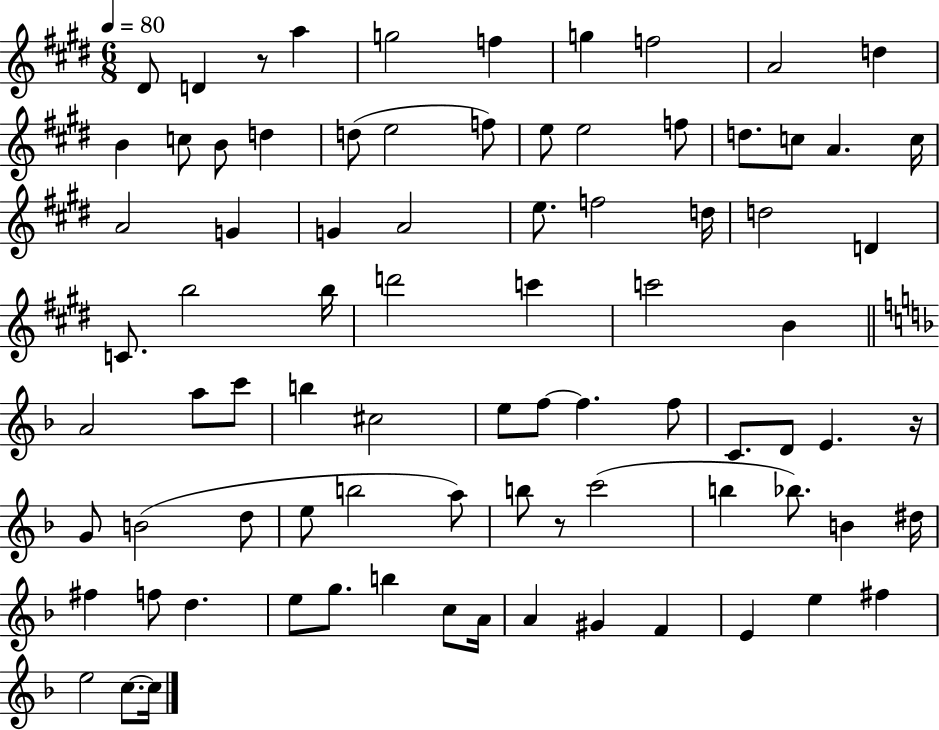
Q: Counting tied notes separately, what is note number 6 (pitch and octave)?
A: G5